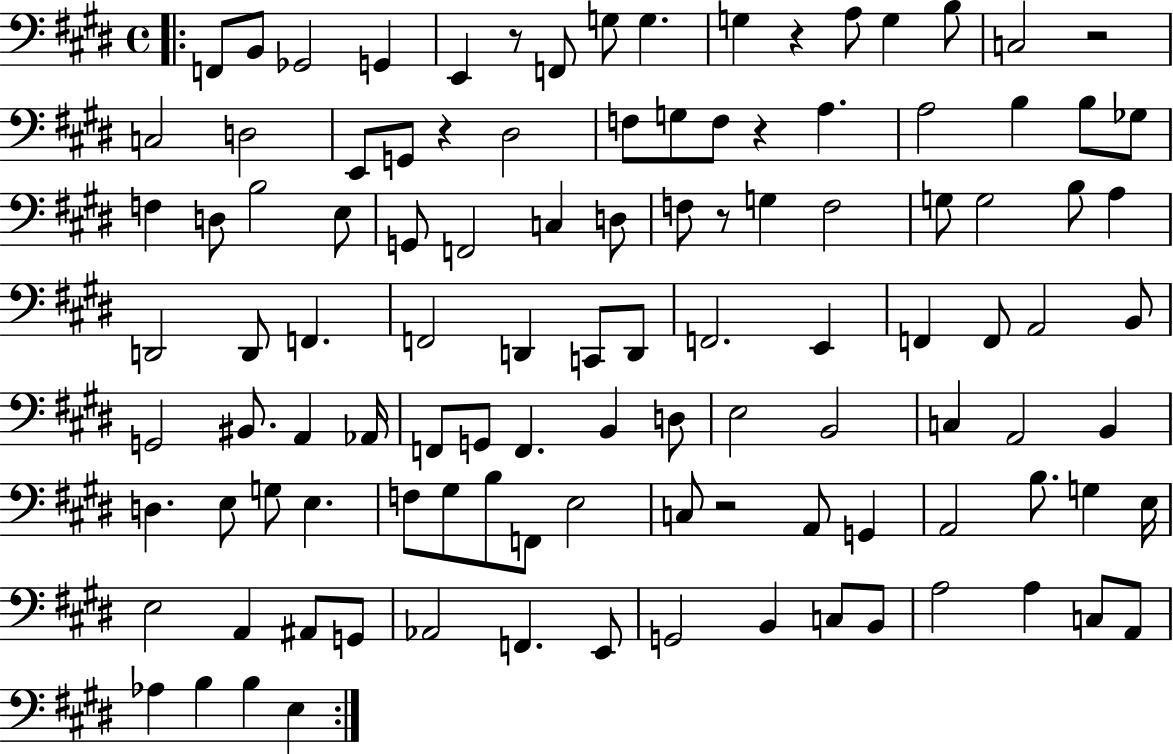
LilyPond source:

{
  \clef bass
  \time 4/4
  \defaultTimeSignature
  \key e \major
  \repeat volta 2 { \bar ".|:" f,8 b,8 ges,2 g,4 | e,4 r8 f,8 g8 g4. | g4 r4 a8 g4 b8 | c2 r2 | \break c2 d2 | e,8 g,8 r4 dis2 | f8 g8 f8 r4 a4. | a2 b4 b8 ges8 | \break f4 d8 b2 e8 | g,8 f,2 c4 d8 | f8 r8 g4 f2 | g8 g2 b8 a4 | \break d,2 d,8 f,4. | f,2 d,4 c,8 d,8 | f,2. e,4 | f,4 f,8 a,2 b,8 | \break g,2 bis,8. a,4 aes,16 | f,8 g,8 f,4. b,4 d8 | e2 b,2 | c4 a,2 b,4 | \break d4. e8 g8 e4. | f8 gis8 b8 f,8 e2 | c8 r2 a,8 g,4 | a,2 b8. g4 e16 | \break e2 a,4 ais,8 g,8 | aes,2 f,4. e,8 | g,2 b,4 c8 b,8 | a2 a4 c8 a,8 | \break aes4 b4 b4 e4 | }
}